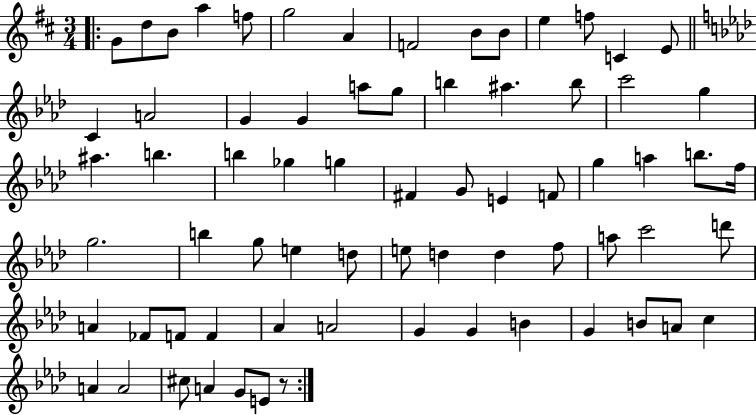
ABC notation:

X:1
T:
M:3/4
L:1/8
K:D
|: G d B a2 =f | g4 A2 | =F4 B B | e2 =f =C2 E ||
K:Ab
C2 =A4 | G2 G2 =a g | =b2 ^a3 =b | c'4 g2 |
^a3 =b3 | =b2 _g2 =g2 | ^F2 G =E2 =F | g2 =a2 =b3/2 f/2 |
g6 | =b2 g =e2 =d | =e =d2 =d2 f | =a c'4 =d' |
=A2 _F =F =F2 | A2 =A4 | G2 G2 =B2 | G2 =B =A c2 |
=A2 =A4 | ^c =A2 G =E z :|